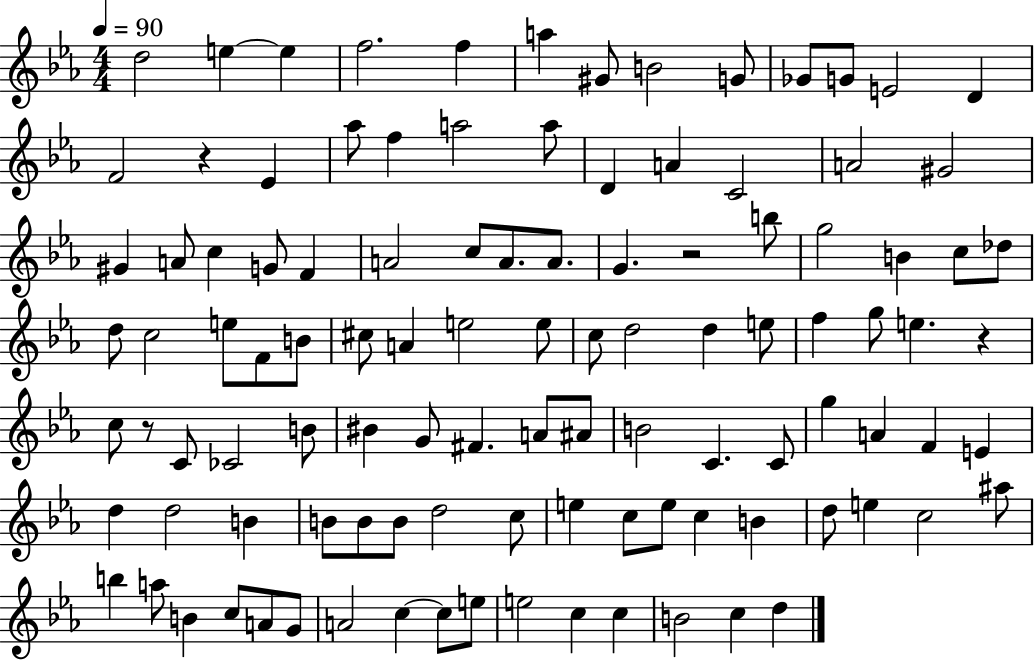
D5/h E5/q E5/q F5/h. F5/q A5/q G#4/e B4/h G4/e Gb4/e G4/e E4/h D4/q F4/h R/q Eb4/q Ab5/e F5/q A5/h A5/e D4/q A4/q C4/h A4/h G#4/h G#4/q A4/e C5/q G4/e F4/q A4/h C5/e A4/e. A4/e. G4/q. R/h B5/e G5/h B4/q C5/e Db5/e D5/e C5/h E5/e F4/e B4/e C#5/e A4/q E5/h E5/e C5/e D5/h D5/q E5/e F5/q G5/e E5/q. R/q C5/e R/e C4/e Cb4/h B4/e B#4/q G4/e F#4/q. A4/e A#4/e B4/h C4/q. C4/e G5/q A4/q F4/q E4/q D5/q D5/h B4/q B4/e B4/e B4/e D5/h C5/e E5/q C5/e E5/e C5/q B4/q D5/e E5/q C5/h A#5/e B5/q A5/e B4/q C5/e A4/e G4/e A4/h C5/q C5/e E5/e E5/h C5/q C5/q B4/h C5/q D5/q